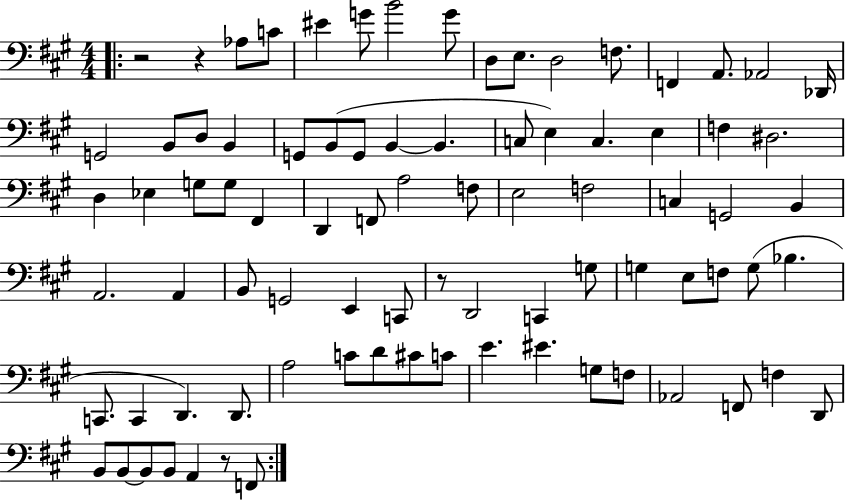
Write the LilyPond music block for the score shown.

{
  \clef bass
  \numericTimeSignature
  \time 4/4
  \key a \major
  \repeat volta 2 { \bar ".|:" r2 r4 aes8 c'8 | eis'4 g'8 b'2 g'8 | d8 e8. d2 f8. | f,4 a,8. aes,2 des,16 | \break g,2 b,8 d8 b,4 | g,8 b,8( g,8 b,4~ b,4. | c8 e4) c4. e4 | f4 dis2. | \break d4 ees4 g8 g8 fis,4 | d,4 f,8 a2 f8 | e2 f2 | c4 g,2 b,4 | \break a,2. a,4 | b,8 g,2 e,4 c,8 | r8 d,2 c,4 g8 | g4 e8 f8 g8( bes4. | \break c,8. c,4 d,4.) d,8. | a2 c'8 d'8 cis'8 c'8 | e'4. eis'4. g8 f8 | aes,2 f,8 f4 d,8 | \break b,8 b,8~ b,8 b,8 a,4 r8 f,8 | }
}